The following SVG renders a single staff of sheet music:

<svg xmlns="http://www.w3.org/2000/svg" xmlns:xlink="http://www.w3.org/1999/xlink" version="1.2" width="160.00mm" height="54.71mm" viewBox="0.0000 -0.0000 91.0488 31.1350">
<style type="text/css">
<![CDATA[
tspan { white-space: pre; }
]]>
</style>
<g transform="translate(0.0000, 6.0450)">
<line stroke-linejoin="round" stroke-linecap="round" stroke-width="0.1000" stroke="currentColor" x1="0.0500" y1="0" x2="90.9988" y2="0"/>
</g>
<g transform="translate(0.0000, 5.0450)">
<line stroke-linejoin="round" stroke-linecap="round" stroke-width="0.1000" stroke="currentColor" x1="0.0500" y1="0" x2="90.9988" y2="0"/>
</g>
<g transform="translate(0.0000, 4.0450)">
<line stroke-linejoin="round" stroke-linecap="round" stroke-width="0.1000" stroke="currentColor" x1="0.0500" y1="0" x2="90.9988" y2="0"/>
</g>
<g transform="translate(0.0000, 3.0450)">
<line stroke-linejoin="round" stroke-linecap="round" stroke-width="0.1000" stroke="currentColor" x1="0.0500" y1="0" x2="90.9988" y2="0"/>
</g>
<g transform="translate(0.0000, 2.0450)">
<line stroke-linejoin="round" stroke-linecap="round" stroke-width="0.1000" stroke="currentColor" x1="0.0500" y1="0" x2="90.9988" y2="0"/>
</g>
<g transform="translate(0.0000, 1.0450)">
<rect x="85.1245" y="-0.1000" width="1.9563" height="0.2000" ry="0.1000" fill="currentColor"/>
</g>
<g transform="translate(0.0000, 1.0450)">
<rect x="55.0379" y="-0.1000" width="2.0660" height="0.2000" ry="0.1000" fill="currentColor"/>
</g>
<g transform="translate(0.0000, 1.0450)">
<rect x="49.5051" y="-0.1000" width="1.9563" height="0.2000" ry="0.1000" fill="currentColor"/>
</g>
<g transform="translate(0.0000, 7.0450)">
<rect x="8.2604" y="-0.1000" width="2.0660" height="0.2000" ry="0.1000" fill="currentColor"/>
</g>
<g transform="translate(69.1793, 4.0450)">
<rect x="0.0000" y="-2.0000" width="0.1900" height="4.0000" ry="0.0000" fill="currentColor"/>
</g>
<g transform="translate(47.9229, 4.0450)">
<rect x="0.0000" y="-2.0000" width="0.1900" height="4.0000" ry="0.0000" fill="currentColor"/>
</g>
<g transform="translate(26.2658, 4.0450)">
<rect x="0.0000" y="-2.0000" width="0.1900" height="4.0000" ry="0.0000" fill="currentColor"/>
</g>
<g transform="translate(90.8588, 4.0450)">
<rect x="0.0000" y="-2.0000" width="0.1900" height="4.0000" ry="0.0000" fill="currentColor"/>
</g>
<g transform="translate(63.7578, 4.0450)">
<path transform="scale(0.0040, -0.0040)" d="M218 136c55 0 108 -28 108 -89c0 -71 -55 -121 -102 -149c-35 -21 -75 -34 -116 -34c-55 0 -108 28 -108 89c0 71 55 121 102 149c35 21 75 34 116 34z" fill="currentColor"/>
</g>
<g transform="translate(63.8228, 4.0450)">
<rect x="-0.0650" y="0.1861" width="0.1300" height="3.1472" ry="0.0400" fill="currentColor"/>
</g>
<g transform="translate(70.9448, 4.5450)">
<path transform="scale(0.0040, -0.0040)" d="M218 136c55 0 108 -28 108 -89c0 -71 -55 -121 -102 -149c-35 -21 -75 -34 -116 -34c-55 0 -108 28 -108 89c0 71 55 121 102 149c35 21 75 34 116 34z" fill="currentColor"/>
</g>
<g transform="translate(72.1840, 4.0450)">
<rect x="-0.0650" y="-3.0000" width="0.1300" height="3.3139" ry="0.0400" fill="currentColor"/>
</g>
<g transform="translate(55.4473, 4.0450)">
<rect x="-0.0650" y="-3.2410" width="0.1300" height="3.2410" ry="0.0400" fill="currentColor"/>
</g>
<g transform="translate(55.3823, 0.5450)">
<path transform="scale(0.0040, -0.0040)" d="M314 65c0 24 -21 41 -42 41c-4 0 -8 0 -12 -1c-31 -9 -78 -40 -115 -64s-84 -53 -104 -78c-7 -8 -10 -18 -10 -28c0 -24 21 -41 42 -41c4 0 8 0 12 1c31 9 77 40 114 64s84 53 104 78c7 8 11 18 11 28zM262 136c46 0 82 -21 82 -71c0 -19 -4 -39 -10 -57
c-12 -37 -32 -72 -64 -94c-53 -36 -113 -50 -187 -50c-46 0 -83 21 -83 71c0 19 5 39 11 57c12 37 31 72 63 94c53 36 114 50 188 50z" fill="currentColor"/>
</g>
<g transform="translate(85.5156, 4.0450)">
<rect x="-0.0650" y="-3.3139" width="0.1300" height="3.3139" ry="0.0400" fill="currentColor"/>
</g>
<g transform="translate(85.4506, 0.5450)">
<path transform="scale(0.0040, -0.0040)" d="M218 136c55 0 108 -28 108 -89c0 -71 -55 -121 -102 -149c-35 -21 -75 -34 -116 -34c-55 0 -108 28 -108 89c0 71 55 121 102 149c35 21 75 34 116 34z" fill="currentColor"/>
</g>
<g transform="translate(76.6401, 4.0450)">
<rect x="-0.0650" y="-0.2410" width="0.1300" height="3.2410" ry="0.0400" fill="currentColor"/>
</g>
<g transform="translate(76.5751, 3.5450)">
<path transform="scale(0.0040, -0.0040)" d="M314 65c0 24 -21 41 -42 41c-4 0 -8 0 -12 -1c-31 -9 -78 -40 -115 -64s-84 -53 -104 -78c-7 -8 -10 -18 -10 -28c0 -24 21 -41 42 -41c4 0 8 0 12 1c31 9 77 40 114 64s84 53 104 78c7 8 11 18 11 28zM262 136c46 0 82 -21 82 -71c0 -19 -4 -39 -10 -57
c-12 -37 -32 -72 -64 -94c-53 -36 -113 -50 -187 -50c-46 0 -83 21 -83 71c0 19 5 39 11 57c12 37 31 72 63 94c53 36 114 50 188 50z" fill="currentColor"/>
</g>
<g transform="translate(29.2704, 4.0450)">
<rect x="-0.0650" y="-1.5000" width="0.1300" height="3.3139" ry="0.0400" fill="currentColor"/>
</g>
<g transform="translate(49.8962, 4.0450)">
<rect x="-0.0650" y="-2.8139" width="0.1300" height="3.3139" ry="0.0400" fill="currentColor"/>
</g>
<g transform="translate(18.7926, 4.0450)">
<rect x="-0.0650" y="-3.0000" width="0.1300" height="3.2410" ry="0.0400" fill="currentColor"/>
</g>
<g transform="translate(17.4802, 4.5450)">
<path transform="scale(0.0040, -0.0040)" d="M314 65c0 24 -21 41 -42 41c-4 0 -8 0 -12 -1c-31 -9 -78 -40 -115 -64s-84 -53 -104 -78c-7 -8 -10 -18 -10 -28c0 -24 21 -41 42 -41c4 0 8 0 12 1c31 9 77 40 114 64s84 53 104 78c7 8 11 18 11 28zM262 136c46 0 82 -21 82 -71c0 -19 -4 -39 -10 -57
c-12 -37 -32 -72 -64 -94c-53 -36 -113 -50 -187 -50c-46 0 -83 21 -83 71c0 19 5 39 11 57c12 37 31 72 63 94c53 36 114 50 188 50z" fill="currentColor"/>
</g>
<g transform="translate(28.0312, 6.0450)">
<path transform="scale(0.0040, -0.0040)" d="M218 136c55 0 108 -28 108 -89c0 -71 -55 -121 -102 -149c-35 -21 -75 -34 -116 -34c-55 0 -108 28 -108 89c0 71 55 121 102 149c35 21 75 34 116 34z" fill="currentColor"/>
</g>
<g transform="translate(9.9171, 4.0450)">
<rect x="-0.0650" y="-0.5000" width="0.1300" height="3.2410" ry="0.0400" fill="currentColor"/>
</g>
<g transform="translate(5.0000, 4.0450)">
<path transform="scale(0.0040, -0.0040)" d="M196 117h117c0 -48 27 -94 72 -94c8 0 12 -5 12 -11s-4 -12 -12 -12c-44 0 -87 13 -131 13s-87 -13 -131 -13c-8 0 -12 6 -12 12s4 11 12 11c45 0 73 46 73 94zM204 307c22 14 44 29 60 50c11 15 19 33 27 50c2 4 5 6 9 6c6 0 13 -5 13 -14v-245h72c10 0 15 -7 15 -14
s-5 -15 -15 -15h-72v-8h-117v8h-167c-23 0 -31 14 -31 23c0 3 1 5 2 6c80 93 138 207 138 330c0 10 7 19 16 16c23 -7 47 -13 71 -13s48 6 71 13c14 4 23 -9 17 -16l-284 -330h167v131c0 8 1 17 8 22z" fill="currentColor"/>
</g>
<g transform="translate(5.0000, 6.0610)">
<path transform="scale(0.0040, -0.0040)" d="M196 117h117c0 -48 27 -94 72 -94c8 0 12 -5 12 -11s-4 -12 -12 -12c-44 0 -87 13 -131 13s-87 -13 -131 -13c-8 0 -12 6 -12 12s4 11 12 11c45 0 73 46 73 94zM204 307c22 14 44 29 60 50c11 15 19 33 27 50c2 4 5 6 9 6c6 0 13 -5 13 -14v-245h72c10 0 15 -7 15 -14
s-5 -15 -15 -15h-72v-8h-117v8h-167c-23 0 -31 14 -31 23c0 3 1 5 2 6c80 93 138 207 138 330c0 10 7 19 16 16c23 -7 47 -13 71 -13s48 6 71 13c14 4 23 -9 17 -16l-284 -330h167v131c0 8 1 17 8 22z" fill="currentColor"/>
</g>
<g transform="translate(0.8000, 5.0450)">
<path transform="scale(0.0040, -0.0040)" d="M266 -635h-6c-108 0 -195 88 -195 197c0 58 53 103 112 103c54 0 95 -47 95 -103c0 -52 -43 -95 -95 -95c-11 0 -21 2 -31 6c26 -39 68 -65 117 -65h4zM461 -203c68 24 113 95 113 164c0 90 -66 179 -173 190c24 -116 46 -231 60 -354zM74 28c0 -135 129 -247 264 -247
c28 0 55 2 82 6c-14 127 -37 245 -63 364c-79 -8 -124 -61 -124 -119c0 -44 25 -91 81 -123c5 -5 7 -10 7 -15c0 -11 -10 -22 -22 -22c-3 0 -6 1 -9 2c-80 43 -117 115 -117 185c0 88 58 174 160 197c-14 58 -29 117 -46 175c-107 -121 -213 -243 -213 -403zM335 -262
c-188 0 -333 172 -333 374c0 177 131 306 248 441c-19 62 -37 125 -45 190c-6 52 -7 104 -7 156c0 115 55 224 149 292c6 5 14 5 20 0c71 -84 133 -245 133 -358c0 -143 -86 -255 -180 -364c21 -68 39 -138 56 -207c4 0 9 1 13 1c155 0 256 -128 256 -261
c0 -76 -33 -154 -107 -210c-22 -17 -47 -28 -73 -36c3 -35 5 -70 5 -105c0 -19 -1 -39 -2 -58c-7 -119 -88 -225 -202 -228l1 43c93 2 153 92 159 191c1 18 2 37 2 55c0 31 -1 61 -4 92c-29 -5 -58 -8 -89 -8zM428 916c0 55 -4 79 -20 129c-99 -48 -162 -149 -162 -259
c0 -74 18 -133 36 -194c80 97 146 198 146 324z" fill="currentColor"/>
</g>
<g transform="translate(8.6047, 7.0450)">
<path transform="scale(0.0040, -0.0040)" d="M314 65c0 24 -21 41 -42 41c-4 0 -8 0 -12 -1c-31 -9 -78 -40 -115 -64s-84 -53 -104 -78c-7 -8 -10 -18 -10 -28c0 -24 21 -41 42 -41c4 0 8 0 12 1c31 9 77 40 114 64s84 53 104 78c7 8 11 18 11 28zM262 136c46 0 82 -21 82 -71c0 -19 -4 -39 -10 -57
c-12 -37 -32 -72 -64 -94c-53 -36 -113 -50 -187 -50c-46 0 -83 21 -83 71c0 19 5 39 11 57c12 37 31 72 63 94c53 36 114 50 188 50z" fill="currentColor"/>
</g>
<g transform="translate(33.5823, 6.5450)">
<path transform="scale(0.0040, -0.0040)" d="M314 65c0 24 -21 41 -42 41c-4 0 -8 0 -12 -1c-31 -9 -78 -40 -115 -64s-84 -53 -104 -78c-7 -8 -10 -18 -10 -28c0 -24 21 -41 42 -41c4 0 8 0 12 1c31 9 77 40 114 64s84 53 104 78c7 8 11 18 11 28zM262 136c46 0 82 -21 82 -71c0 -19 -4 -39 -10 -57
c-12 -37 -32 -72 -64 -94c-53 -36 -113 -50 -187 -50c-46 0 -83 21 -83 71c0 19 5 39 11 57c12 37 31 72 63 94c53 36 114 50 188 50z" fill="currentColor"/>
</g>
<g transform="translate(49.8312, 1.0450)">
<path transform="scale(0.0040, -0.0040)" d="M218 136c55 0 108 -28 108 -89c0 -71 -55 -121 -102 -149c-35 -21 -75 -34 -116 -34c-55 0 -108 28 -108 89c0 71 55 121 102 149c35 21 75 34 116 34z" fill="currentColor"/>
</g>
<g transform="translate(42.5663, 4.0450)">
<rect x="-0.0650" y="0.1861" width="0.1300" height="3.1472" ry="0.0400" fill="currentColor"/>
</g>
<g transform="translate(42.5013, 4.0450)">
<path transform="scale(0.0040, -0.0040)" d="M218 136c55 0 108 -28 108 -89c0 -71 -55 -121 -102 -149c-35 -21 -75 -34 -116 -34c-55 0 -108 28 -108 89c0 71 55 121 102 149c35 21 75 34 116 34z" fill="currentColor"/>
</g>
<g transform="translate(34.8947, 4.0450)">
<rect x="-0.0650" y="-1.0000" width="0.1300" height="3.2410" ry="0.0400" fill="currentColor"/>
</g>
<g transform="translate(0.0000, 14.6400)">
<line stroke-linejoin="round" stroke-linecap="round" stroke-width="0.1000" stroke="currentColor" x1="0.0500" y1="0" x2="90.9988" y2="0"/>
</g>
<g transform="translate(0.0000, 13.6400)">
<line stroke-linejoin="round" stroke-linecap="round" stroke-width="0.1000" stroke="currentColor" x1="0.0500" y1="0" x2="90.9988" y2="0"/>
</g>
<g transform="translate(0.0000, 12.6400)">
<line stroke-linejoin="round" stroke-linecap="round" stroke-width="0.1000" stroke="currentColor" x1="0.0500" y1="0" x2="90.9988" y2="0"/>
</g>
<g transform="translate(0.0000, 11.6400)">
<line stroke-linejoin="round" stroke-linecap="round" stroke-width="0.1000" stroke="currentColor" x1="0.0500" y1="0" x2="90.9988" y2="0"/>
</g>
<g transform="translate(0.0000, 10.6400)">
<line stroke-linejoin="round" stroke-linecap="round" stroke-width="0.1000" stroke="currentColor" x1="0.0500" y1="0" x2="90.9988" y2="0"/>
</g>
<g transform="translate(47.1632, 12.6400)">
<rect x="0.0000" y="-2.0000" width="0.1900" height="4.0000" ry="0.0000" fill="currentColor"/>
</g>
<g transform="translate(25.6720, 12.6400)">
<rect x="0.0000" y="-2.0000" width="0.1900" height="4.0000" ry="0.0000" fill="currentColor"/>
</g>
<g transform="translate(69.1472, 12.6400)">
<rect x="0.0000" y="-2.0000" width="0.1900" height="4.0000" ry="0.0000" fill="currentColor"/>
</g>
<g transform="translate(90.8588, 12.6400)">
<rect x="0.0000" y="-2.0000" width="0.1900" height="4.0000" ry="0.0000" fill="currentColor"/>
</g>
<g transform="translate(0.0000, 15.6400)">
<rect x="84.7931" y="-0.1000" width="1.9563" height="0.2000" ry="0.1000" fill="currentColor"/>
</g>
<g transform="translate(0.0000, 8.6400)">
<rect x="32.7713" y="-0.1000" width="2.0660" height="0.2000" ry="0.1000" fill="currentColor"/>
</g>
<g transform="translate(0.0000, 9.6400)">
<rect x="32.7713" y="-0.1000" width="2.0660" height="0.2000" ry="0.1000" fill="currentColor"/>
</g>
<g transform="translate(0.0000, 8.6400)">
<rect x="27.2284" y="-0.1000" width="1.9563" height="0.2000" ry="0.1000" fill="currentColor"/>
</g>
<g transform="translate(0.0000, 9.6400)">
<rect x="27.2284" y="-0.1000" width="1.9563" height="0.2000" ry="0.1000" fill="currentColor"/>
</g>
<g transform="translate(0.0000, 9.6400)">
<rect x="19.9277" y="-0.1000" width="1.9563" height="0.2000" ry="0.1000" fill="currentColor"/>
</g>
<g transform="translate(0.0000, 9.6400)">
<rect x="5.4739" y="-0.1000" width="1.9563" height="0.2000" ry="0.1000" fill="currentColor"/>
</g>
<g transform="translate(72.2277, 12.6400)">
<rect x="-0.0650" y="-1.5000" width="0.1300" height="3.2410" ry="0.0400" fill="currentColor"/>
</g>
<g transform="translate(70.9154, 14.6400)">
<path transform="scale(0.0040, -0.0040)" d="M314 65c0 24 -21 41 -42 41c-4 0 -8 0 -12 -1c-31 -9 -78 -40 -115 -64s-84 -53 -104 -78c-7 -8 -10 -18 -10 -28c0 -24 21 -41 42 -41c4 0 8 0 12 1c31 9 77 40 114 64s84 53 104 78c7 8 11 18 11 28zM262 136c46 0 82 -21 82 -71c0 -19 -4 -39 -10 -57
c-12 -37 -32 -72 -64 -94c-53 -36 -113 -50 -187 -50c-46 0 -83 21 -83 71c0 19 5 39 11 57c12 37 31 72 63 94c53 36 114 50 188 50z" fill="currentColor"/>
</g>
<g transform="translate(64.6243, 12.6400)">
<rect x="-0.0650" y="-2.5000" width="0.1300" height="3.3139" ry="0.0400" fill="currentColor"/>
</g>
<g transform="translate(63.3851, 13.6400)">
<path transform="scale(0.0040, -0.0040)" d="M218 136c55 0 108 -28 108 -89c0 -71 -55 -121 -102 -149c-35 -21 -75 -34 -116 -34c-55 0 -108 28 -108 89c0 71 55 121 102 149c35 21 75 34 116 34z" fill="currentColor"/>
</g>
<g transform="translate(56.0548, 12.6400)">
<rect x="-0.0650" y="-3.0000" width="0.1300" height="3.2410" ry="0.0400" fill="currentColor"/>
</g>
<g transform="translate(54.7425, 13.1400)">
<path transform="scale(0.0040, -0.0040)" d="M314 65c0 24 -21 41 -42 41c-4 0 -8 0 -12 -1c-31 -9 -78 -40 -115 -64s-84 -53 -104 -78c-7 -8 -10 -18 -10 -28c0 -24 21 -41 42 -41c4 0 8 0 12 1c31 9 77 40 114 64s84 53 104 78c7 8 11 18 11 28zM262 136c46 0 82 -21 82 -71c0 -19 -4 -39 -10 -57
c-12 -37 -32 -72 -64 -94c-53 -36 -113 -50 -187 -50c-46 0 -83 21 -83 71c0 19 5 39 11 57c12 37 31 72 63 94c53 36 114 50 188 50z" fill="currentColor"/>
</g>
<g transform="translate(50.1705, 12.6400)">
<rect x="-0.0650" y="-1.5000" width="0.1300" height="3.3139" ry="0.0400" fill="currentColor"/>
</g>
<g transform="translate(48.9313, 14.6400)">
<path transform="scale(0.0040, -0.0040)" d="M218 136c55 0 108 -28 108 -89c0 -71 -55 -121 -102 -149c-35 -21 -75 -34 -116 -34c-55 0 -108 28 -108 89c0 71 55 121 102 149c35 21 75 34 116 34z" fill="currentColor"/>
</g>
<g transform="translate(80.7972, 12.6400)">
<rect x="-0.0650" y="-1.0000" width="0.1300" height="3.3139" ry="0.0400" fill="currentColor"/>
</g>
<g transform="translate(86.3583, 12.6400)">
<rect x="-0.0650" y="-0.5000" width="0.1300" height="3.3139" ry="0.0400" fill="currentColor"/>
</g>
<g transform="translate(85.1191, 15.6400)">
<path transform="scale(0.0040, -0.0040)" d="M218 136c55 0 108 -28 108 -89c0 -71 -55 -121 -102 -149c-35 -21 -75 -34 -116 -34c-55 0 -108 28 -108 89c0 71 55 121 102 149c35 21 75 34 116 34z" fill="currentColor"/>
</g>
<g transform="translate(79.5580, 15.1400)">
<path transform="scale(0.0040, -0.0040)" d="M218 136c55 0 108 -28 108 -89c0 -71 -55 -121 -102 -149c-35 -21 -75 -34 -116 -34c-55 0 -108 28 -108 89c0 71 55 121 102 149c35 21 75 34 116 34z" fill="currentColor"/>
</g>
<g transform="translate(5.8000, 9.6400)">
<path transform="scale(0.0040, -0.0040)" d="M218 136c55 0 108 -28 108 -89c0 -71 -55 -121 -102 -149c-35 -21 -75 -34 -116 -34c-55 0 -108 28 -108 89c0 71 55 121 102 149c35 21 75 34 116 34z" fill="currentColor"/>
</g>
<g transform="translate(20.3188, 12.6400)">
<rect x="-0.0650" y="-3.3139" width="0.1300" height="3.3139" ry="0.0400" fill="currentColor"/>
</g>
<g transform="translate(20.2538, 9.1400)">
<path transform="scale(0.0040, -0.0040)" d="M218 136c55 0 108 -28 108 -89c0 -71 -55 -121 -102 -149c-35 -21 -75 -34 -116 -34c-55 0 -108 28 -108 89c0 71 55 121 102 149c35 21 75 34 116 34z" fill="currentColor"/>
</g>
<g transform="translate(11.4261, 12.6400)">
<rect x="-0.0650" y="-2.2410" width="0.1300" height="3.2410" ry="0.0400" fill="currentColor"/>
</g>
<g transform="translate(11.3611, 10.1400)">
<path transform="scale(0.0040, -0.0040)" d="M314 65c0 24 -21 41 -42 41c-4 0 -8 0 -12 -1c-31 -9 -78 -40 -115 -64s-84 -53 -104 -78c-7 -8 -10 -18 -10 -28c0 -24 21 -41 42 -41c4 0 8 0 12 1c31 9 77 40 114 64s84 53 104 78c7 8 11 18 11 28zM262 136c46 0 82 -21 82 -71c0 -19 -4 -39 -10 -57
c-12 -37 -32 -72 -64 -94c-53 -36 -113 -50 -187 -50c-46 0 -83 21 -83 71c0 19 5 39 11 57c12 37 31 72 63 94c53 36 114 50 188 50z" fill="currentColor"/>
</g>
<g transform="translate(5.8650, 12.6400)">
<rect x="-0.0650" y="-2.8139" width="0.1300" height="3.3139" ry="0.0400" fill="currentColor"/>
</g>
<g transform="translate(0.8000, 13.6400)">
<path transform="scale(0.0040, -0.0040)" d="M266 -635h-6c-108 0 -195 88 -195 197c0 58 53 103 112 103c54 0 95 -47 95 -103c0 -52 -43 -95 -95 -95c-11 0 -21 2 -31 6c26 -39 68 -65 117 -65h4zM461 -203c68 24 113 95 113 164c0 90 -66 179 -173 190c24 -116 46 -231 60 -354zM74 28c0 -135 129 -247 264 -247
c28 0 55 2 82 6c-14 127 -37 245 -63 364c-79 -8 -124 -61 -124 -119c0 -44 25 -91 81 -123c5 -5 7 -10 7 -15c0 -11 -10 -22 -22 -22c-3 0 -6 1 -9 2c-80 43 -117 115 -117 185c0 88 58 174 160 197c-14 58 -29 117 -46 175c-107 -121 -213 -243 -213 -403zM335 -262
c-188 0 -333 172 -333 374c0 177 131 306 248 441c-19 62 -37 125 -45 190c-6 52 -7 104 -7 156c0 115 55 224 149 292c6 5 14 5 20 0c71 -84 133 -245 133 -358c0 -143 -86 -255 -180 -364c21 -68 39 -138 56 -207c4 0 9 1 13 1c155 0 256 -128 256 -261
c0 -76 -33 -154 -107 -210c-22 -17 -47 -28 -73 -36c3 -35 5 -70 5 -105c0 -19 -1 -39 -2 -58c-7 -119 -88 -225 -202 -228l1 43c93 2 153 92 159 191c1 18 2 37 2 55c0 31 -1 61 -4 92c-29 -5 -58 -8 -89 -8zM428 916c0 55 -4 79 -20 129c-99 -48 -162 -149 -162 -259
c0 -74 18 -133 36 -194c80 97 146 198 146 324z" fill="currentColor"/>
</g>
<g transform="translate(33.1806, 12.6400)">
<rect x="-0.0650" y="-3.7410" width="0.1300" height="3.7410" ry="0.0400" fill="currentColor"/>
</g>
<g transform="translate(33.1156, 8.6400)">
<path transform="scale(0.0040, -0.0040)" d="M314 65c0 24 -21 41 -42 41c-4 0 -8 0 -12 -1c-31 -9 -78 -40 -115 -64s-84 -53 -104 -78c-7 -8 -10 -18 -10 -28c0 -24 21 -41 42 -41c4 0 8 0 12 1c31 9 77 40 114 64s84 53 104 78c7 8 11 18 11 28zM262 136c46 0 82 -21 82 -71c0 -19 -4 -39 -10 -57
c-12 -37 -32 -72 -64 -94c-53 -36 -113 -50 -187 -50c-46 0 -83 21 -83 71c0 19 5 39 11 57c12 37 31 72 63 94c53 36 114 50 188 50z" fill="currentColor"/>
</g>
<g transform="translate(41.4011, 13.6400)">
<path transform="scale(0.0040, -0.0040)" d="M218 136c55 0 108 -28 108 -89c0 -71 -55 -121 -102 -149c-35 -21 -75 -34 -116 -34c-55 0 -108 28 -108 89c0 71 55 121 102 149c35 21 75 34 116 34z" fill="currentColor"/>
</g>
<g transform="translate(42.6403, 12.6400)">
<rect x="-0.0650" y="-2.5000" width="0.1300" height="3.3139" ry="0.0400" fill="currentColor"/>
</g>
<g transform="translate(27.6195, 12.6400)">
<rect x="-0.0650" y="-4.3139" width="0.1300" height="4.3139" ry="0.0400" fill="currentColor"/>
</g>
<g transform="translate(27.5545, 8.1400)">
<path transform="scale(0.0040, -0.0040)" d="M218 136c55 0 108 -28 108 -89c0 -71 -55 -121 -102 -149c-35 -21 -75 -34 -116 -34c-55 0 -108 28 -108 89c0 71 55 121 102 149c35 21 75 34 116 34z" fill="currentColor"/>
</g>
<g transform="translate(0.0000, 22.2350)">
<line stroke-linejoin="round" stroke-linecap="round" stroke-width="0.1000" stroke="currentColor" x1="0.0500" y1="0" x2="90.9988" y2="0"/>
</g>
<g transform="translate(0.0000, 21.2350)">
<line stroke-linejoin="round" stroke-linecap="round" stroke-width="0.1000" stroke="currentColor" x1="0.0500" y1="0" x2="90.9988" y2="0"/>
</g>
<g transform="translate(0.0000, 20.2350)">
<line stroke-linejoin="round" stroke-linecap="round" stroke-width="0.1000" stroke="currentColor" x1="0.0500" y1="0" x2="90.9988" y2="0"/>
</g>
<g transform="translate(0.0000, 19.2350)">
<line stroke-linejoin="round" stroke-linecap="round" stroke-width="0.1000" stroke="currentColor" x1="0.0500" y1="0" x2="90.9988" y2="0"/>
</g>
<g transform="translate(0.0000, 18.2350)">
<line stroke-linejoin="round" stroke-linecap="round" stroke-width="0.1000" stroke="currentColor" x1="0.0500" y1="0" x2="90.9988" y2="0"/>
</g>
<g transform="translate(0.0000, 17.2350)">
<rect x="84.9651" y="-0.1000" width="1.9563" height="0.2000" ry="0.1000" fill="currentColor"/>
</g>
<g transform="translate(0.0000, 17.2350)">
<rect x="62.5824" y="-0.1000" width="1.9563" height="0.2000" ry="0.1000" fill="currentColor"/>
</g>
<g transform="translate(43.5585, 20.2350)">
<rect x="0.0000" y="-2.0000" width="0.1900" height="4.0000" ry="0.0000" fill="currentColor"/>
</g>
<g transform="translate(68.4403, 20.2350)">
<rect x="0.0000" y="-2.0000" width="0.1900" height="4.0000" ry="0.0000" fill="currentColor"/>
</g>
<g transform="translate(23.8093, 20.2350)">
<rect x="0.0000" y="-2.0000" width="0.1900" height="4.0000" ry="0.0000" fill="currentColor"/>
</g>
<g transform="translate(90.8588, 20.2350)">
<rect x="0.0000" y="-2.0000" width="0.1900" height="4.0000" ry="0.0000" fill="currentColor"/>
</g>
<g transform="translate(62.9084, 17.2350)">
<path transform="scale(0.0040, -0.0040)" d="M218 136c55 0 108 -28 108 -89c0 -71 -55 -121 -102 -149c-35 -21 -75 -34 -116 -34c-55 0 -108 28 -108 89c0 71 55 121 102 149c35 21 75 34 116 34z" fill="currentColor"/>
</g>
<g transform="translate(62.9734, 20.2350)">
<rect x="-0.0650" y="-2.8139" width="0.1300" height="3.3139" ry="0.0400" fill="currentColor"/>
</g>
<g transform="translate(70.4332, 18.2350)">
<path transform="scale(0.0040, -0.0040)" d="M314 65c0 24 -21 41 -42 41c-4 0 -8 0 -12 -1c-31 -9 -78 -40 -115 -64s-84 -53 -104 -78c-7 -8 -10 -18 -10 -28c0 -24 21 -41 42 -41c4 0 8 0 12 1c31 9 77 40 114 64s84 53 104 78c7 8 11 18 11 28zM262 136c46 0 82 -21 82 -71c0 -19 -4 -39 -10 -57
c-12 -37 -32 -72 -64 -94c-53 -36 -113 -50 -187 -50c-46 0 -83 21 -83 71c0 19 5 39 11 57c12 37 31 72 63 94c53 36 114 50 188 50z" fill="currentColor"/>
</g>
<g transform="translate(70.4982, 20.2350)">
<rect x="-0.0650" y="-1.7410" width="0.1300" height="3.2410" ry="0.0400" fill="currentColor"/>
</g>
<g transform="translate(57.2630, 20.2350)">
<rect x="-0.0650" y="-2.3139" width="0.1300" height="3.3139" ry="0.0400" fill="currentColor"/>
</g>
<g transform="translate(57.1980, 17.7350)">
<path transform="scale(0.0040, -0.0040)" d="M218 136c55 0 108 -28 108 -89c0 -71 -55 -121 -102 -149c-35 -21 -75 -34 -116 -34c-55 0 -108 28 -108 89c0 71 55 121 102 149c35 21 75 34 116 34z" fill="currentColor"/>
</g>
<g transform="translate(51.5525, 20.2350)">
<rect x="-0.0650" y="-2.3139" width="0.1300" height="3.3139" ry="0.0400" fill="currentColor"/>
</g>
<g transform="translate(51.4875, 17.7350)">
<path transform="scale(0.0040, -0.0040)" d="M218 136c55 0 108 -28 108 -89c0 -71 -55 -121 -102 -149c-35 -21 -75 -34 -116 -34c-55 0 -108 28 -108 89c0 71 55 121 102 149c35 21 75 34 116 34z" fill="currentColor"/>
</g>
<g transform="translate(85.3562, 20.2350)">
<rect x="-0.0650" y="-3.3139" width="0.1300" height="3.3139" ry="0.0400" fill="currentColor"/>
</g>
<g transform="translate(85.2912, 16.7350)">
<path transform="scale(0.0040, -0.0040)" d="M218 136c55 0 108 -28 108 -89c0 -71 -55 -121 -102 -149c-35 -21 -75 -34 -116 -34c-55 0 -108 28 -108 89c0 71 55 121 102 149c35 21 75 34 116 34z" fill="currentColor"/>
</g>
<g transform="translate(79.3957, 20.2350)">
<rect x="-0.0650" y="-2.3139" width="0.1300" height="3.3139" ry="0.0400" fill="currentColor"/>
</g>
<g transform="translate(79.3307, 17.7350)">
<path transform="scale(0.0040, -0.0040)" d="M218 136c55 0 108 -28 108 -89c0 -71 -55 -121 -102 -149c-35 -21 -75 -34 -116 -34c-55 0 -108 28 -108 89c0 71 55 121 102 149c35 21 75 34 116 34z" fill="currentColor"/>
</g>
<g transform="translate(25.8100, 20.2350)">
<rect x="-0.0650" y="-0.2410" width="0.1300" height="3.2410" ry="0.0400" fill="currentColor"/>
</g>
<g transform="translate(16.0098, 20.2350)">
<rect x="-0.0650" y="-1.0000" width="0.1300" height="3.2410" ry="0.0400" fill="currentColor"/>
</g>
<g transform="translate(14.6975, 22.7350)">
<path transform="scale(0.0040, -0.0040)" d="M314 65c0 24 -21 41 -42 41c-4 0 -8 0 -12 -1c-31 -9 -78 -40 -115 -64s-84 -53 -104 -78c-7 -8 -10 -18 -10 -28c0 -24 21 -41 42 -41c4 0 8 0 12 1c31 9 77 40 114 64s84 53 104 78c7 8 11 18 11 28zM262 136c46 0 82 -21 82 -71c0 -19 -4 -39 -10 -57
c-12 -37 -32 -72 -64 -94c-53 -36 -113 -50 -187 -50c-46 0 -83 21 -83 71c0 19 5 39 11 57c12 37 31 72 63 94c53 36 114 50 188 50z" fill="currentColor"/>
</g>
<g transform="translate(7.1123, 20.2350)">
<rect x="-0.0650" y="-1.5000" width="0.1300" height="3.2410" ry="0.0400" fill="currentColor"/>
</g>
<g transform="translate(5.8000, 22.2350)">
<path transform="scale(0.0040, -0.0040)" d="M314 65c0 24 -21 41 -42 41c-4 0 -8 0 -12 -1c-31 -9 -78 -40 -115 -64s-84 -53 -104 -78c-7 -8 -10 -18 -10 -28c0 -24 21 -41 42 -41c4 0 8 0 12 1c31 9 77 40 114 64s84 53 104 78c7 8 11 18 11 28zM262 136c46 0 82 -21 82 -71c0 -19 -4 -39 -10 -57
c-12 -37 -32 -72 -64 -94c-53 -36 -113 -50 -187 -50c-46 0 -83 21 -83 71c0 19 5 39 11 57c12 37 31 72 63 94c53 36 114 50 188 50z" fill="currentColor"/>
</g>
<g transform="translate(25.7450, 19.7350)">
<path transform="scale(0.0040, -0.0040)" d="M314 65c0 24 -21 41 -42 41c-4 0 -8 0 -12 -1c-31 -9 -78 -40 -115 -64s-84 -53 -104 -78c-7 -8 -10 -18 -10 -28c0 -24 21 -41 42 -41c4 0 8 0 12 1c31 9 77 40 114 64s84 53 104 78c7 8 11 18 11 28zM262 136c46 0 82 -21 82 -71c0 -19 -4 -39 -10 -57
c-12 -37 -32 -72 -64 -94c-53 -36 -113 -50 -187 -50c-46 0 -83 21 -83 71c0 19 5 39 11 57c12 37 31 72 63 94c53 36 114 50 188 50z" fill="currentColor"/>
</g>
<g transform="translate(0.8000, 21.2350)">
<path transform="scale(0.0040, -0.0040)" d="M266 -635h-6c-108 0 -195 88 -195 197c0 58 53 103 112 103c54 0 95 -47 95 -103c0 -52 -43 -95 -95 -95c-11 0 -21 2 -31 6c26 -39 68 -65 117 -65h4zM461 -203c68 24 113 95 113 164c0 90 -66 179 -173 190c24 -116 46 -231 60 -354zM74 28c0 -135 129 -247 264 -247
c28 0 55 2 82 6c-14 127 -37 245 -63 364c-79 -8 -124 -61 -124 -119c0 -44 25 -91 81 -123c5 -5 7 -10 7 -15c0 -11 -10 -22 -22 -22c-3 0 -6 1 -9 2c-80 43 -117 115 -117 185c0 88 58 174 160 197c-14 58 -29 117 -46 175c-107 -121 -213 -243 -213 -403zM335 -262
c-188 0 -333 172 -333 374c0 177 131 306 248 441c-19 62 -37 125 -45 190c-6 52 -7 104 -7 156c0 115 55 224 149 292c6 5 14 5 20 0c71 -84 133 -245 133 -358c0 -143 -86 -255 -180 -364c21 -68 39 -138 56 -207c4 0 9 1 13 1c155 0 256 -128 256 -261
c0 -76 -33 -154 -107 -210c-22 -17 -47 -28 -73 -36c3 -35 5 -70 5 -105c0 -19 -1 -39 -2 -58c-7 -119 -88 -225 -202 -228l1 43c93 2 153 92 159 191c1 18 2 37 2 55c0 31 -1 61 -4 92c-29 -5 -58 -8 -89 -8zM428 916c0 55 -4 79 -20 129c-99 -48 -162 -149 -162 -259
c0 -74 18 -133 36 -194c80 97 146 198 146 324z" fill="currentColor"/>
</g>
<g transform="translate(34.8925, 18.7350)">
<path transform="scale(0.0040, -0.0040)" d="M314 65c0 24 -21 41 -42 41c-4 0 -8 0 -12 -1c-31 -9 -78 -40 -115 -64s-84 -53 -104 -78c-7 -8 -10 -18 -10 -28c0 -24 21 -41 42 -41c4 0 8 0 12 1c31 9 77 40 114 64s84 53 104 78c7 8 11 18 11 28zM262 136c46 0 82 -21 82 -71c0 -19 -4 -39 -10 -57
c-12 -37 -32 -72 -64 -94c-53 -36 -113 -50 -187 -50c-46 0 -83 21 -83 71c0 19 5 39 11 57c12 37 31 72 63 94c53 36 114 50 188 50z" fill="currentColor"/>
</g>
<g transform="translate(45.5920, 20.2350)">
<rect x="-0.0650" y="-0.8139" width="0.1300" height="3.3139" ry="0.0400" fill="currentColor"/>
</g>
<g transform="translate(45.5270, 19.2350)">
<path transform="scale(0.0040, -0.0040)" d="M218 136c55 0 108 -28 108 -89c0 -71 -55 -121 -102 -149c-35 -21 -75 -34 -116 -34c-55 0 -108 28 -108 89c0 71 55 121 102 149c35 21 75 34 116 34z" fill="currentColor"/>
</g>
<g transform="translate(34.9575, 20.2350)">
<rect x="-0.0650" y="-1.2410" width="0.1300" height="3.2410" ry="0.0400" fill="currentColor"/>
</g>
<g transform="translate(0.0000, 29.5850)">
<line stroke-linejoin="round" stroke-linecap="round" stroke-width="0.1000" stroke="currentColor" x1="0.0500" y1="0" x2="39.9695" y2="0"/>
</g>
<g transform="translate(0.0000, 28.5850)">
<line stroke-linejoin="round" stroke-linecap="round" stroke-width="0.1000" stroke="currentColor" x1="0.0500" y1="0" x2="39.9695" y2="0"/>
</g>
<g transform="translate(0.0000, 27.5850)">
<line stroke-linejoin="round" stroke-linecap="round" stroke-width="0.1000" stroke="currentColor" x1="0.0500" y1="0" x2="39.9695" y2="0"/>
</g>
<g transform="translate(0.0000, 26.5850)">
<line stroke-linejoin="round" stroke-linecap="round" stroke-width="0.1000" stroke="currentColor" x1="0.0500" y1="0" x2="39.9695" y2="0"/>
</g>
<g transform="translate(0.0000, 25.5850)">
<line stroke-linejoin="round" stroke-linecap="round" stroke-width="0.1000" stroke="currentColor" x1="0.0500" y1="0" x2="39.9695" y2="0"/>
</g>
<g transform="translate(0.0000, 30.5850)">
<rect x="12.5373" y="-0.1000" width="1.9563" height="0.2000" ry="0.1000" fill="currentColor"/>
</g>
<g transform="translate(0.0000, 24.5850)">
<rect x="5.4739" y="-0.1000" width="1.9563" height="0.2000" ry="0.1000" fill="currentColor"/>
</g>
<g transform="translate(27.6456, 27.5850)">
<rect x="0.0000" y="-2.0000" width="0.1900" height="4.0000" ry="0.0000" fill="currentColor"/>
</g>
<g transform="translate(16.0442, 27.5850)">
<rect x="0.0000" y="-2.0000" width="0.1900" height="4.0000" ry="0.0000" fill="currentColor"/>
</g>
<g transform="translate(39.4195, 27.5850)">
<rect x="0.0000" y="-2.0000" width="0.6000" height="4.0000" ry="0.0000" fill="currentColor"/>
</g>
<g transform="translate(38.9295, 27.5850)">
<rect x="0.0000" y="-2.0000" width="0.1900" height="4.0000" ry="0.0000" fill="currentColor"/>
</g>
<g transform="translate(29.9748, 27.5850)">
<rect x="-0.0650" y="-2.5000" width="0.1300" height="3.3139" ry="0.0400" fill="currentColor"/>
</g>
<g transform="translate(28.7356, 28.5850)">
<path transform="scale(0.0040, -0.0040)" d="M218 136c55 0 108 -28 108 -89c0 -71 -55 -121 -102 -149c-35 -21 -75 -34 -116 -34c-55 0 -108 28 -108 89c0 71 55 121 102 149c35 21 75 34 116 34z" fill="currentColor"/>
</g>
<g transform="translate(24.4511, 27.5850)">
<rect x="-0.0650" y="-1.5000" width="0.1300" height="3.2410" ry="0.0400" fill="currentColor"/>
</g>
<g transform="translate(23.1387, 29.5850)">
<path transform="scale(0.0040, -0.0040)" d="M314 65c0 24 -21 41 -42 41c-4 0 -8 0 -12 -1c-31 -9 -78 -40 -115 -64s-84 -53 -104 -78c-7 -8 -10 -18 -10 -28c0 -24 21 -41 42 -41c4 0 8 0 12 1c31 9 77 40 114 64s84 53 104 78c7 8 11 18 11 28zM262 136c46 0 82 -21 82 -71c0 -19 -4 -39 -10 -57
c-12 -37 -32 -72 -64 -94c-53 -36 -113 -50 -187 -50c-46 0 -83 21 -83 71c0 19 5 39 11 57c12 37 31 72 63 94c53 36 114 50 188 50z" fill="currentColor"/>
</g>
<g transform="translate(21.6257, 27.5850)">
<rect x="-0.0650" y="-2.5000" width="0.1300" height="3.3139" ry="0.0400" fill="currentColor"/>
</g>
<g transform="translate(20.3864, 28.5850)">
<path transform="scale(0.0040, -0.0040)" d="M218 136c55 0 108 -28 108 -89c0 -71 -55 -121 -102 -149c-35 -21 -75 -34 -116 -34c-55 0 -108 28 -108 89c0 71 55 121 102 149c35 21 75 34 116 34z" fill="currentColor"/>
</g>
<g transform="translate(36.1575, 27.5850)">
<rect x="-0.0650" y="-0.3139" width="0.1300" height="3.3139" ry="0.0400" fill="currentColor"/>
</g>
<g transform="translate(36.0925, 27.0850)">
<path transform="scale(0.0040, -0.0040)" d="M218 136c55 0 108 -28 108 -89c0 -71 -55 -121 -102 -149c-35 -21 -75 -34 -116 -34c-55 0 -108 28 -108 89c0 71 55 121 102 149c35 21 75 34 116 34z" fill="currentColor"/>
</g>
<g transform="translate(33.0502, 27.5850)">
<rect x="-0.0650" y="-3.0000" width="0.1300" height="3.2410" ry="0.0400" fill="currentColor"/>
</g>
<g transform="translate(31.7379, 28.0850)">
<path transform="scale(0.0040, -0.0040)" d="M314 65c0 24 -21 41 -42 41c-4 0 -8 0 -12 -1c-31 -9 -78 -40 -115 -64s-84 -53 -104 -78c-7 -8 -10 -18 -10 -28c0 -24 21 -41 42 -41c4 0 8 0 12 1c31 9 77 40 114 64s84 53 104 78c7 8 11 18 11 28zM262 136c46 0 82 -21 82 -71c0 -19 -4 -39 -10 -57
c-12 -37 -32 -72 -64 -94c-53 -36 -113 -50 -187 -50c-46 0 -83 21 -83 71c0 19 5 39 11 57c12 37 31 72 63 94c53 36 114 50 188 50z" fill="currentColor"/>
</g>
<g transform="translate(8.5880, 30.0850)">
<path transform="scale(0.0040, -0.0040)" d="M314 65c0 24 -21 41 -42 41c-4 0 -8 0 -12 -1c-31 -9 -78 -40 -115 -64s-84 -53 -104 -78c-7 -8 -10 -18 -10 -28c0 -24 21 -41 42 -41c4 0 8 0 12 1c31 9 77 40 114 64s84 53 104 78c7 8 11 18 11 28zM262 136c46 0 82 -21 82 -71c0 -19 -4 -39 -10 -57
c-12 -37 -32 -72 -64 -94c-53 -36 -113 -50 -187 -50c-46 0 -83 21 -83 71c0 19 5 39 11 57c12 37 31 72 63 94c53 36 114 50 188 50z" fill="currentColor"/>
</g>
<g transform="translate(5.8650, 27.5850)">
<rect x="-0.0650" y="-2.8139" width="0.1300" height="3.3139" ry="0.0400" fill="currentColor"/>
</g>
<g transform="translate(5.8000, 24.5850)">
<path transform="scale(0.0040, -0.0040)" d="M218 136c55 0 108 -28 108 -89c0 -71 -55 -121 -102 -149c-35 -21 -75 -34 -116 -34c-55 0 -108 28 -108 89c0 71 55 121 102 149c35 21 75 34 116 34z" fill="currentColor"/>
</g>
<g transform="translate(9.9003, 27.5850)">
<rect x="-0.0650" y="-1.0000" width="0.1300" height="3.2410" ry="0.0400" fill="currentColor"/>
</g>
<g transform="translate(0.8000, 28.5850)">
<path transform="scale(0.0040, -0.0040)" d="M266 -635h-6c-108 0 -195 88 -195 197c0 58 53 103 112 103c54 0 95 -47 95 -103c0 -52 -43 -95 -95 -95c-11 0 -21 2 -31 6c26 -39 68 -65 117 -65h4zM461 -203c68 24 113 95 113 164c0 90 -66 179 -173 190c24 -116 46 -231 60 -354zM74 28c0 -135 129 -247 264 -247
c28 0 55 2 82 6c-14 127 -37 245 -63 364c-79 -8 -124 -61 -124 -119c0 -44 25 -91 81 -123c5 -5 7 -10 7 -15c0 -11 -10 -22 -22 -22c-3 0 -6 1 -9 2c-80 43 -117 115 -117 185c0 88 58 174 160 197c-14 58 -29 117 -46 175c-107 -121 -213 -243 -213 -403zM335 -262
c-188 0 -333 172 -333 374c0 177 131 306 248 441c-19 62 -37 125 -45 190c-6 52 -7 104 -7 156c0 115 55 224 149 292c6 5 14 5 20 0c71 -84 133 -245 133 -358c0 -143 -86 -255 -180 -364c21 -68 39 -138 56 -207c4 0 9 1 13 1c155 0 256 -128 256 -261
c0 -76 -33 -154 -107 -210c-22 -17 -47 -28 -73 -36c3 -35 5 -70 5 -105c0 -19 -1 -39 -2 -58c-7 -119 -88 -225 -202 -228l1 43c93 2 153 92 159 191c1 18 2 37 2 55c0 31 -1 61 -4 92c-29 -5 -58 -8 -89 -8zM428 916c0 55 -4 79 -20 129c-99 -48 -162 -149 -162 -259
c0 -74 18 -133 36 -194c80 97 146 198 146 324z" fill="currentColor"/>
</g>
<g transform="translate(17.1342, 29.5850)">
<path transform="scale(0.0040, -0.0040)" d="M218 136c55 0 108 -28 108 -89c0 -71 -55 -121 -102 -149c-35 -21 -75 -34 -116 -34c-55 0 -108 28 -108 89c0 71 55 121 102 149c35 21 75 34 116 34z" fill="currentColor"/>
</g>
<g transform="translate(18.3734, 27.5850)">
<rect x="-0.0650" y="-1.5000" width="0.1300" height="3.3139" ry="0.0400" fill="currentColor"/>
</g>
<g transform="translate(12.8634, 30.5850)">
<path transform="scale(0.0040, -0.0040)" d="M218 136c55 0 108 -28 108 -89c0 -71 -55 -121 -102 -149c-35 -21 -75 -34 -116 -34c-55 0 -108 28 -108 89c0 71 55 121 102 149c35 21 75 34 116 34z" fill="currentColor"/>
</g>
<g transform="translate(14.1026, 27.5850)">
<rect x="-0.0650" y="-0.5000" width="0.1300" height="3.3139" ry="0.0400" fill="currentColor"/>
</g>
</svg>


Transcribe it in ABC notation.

X:1
T:
M:4/4
L:1/8
K:C
C4 A4 | E2 D4 B2 | a2 b4 B2 | A2 c4 b2 |
a2 g4 b2 | d'2 c'4 G2 | E2 A4 G2 | E4 D2 C2 |
E4 D4 | c4 e4 | d2 g2 g2 a2 | f4 g2 b2 |
a2 D4 C2 | E2 G2 E4 | G2 A4 c2 |]